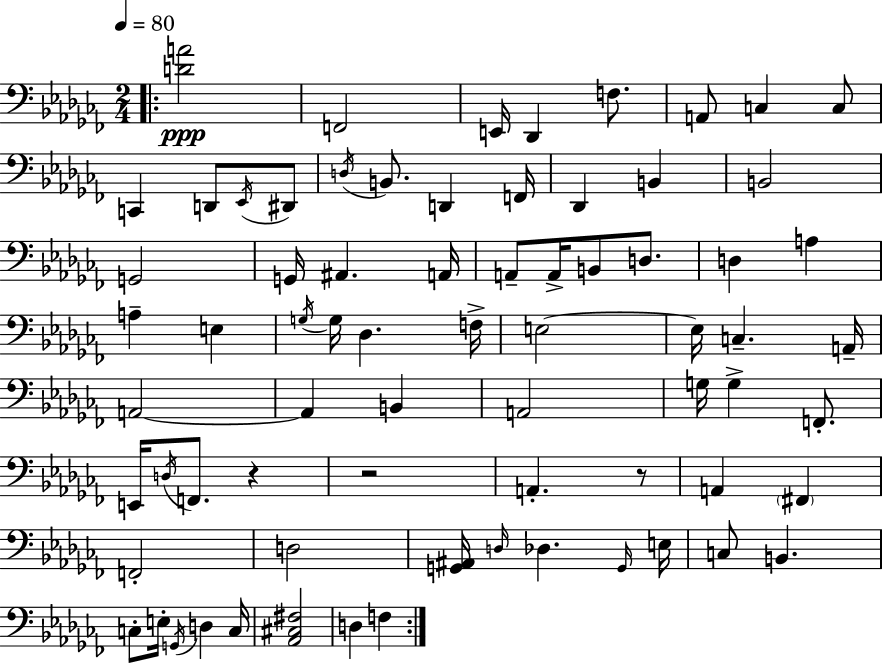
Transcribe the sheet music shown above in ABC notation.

X:1
T:
M:2/4
L:1/8
Q:1/4=80
K:Abm clef=bass
|: !ppp![=D=A]4 | =F,,4 | =E,,/2 D,,2 =F,3/2 | =A,, =C,2 =C, |
=C,,2 =D,, {/E,,/2} ^D,, | {/=D,/2} =B,,3/2 =D,,2 =F,,/2 | D,,2 =B,,2 | =B,,4 |
=G,,4 | =G,,/2 ^A,,3 =A,,/2 | !tenuto!=A,, !accent!=A,,/2 =B,, =D,3/2 | =D,2 =A,2 |
!tenuto!=A,2 =E,2 | {/=G,/2} =G,/2 D,3 !accent!=F,/2 | =E,4- | =E,/2 !tenuto!=C,3 !tenuto!=A,,/2 |
=A,,4- | =A,,2 =B,,2 | =A,,4 | =G,/2 !accent!=G,2 .=F,,3/2 |
=E,,/2 {/=D,/2} =F,,3/2 z2 | z4 | .=A,,3 z | =A,,2 ^F,,2 |
.=F,,4 | =D,4 | [=G,,^A,,]/2 {=D,/2} _D,3 {=G,,/2} =E,/2 | =C, =B,,3 |
.=C, .=E,/2 {/=G,,/2} =D,2 =C,/2 | [A,,^C,^F,]4 | =D,2 =F,2 :|